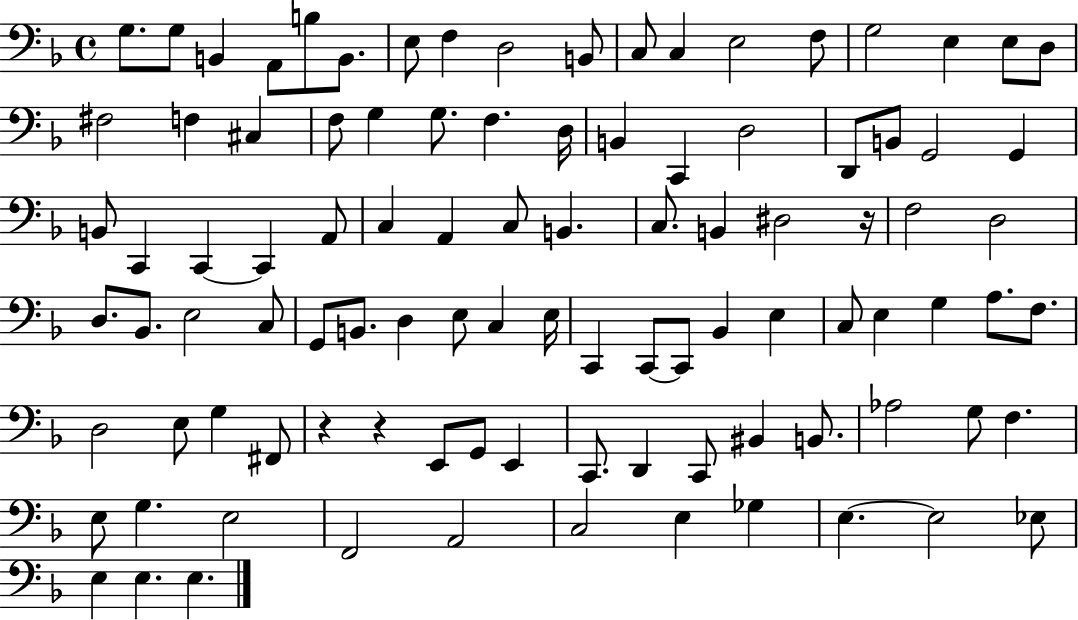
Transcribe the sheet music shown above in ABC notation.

X:1
T:
M:C
L:1/8
K:F clef=bass
G,3/2 G, =B,,2 A,, =B, =B,,3/2 | E, F,2 D,4 =B,, | C, C,2 E,4 F, | G,4 E,2 E, D, |
^F,4 =F,2 ^C,2 | F, G,2 G,3/2 F,3 D,/2 | =B,,2 C,,2 D,4 | D,, =B,, G,,4 G,,2 |
=B,, C,,2 C,,2- C,,2 A,, | C,2 A,,2 C, =B,,3 | C,3/2 =B,,2 ^D,4 z/2 | F,4 D,4 |
D,3/2 B,,3/2 E,4 C, | G,, =B,,3/2 D,2 E, C,2 E,/2 | C,,2 C,,- C,, B,,2 E,2 | C, E,2 G,2 A,3/2 F,3/2 |
D,4 E, G,2 ^F,, | z2 z2 E,, G,, E,,2 | C,,3/2 D,,2 C,, ^B,,2 =B,,3/2 | _A,4 G, F,3 |
E, G,3 E,4 | F,,4 A,,4 | C,4 E,2 _G,2 | E,3- E,4 _E, |
E,2 E,3 E,3 |]